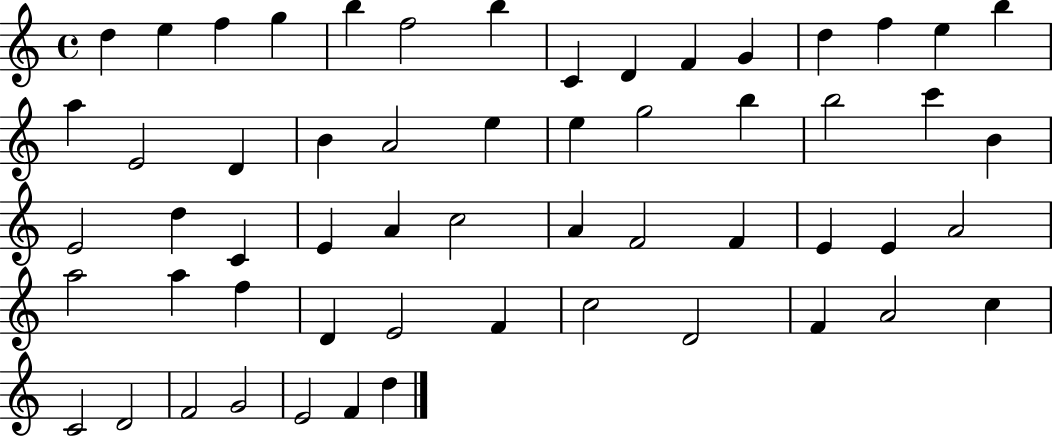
{
  \clef treble
  \time 4/4
  \defaultTimeSignature
  \key c \major
  d''4 e''4 f''4 g''4 | b''4 f''2 b''4 | c'4 d'4 f'4 g'4 | d''4 f''4 e''4 b''4 | \break a''4 e'2 d'4 | b'4 a'2 e''4 | e''4 g''2 b''4 | b''2 c'''4 b'4 | \break e'2 d''4 c'4 | e'4 a'4 c''2 | a'4 f'2 f'4 | e'4 e'4 a'2 | \break a''2 a''4 f''4 | d'4 e'2 f'4 | c''2 d'2 | f'4 a'2 c''4 | \break c'2 d'2 | f'2 g'2 | e'2 f'4 d''4 | \bar "|."
}